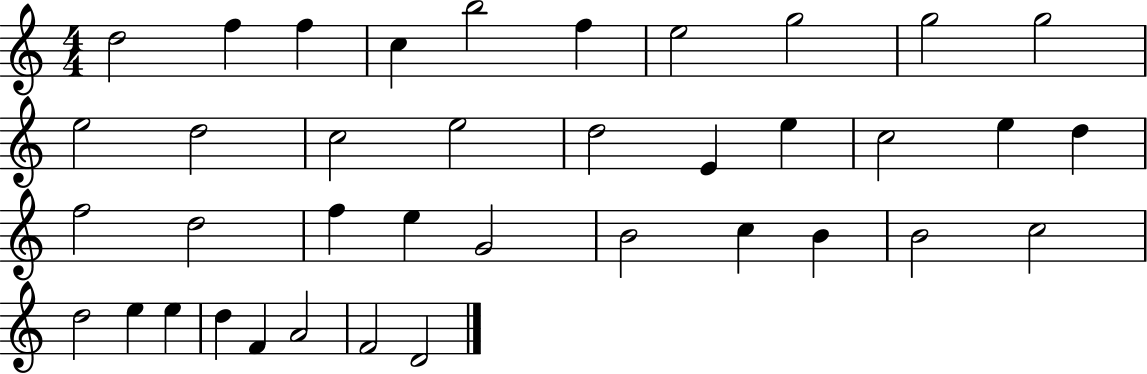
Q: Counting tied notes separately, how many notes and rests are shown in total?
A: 38